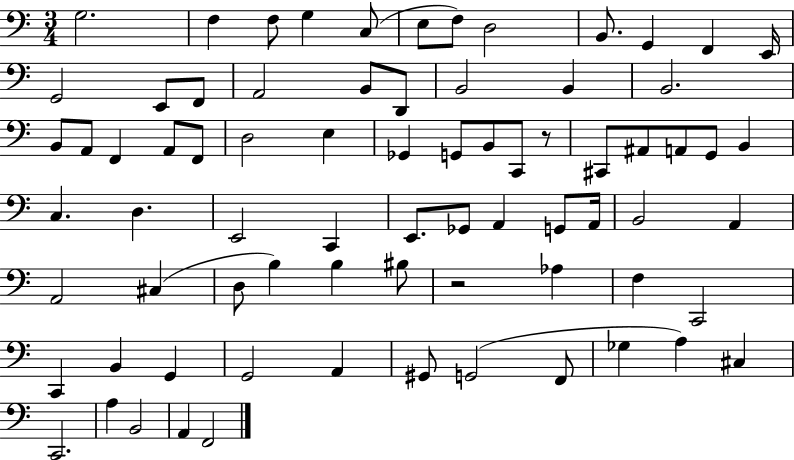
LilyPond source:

{
  \clef bass
  \numericTimeSignature
  \time 3/4
  \key c \major
  g2. | f4 f8 g4 c8( | e8 f8) d2 | b,8. g,4 f,4 e,16 | \break g,2 e,8 f,8 | a,2 b,8 d,8 | b,2 b,4 | b,2. | \break b,8 a,8 f,4 a,8 f,8 | d2 e4 | ges,4 g,8 b,8 c,8 r8 | cis,8 ais,8 a,8 g,8 b,4 | \break c4. d4. | e,2 c,4 | e,8. ges,8 a,4 g,8 a,16 | b,2 a,4 | \break a,2 cis4( | d8 b4) b4 bis8 | r2 aes4 | f4 c,2 | \break c,4 b,4 g,4 | g,2 a,4 | gis,8 g,2( f,8 | ges4 a4) cis4 | \break c,2. | a4 b,2 | a,4 f,2 | \bar "|."
}